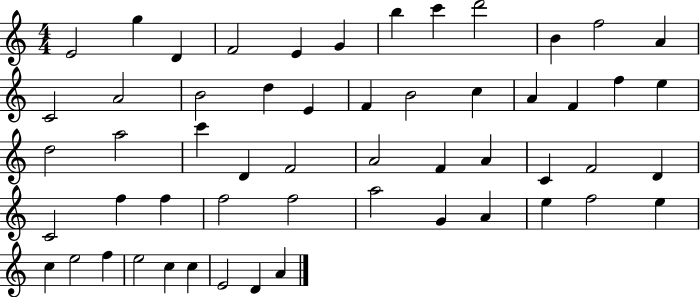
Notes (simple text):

E4/h G5/q D4/q F4/h E4/q G4/q B5/q C6/q D6/h B4/q F5/h A4/q C4/h A4/h B4/h D5/q E4/q F4/q B4/h C5/q A4/q F4/q F5/q E5/q D5/h A5/h C6/q D4/q F4/h A4/h F4/q A4/q C4/q F4/h D4/q C4/h F5/q F5/q F5/h F5/h A5/h G4/q A4/q E5/q F5/h E5/q C5/q E5/h F5/q E5/h C5/q C5/q E4/h D4/q A4/q